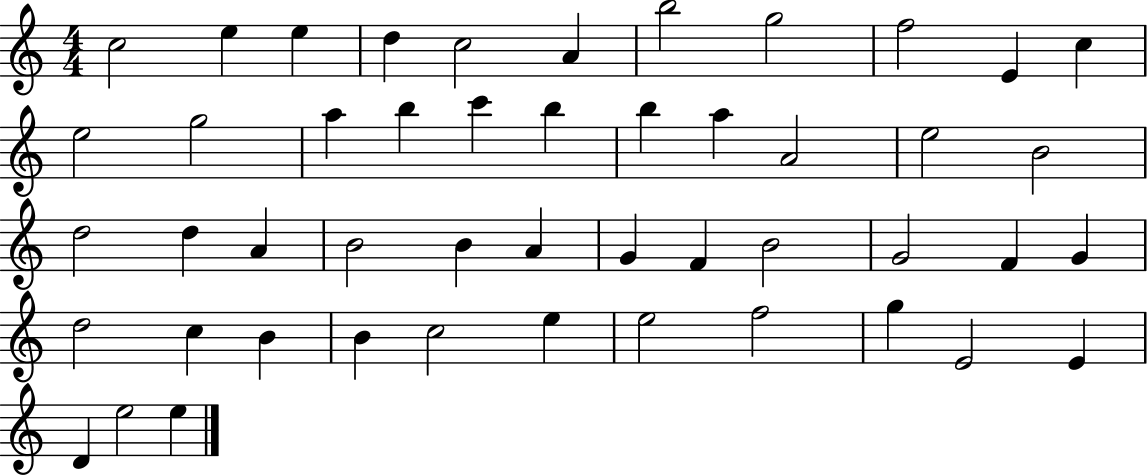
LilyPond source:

{
  \clef treble
  \numericTimeSignature
  \time 4/4
  \key c \major
  c''2 e''4 e''4 | d''4 c''2 a'4 | b''2 g''2 | f''2 e'4 c''4 | \break e''2 g''2 | a''4 b''4 c'''4 b''4 | b''4 a''4 a'2 | e''2 b'2 | \break d''2 d''4 a'4 | b'2 b'4 a'4 | g'4 f'4 b'2 | g'2 f'4 g'4 | \break d''2 c''4 b'4 | b'4 c''2 e''4 | e''2 f''2 | g''4 e'2 e'4 | \break d'4 e''2 e''4 | \bar "|."
}